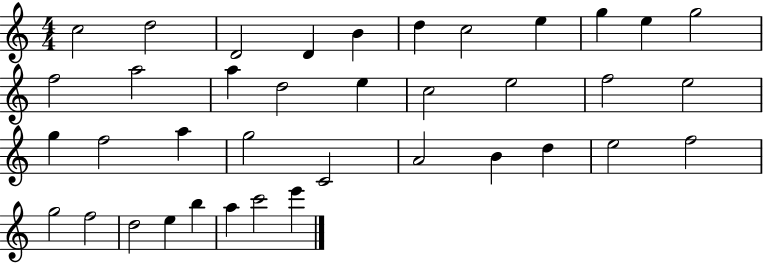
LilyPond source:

{
  \clef treble
  \numericTimeSignature
  \time 4/4
  \key c \major
  c''2 d''2 | d'2 d'4 b'4 | d''4 c''2 e''4 | g''4 e''4 g''2 | \break f''2 a''2 | a''4 d''2 e''4 | c''2 e''2 | f''2 e''2 | \break g''4 f''2 a''4 | g''2 c'2 | a'2 b'4 d''4 | e''2 f''2 | \break g''2 f''2 | d''2 e''4 b''4 | a''4 c'''2 e'''4 | \bar "|."
}